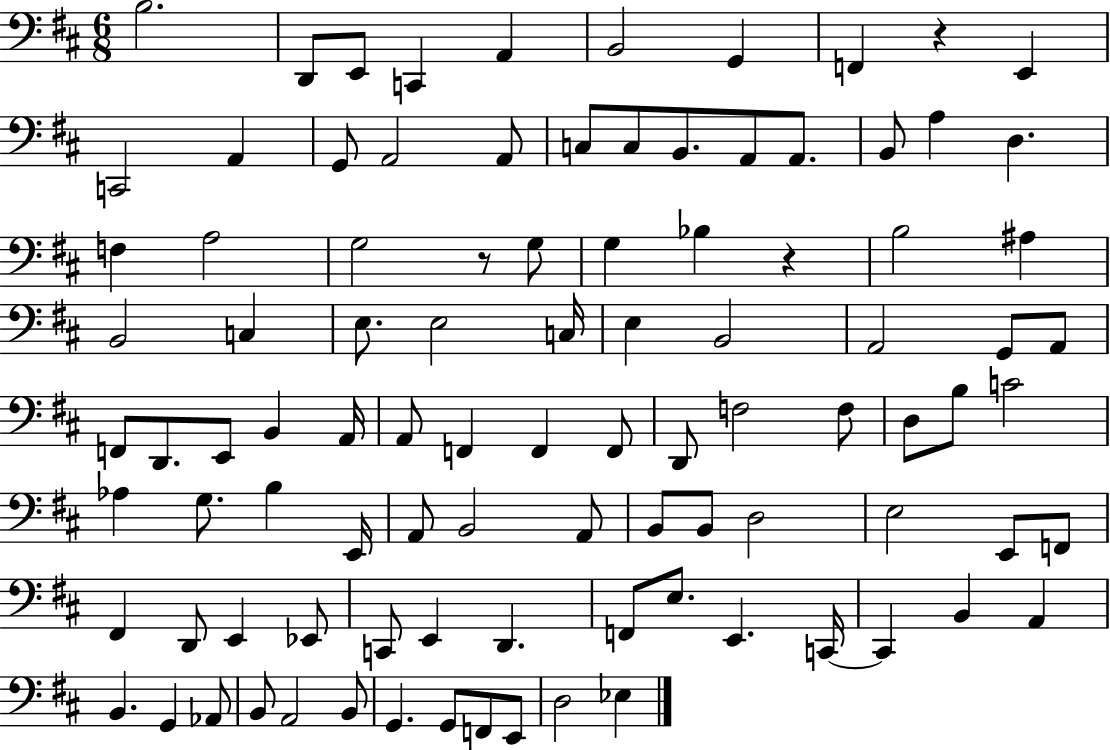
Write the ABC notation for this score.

X:1
T:
M:6/8
L:1/8
K:D clef=bass
B,6 | D,, E,, =C,,2 A,,2 | B,,4 G,,2 | =F,,2 z2 E,,2 |
=C,,4 A,,2 | G,, A,,4 A,, | =C, =C, B,,3/2 A,, A,,3/2 | B,, A,2 D,3 |
=F,2 A,4 | G,4 z G, | G,2 _B,2 z2 | B,4 ^A,2 |
B,,4 =C,2 | E,3/2 E,4 =C,/2 | E,2 B,,4 | A,,4 G,, A,, |
=F,, D,,3/2 E,, B,,2 A,,/2 | A,, =F,,2 =F,,2 =F,, | D,, =F,4 =F, | D, B, =C4 |
_A,2 G,3/2 B,2 E,,/2 | A,, B,,4 A,, | B,, B,, D,4 | E,4 E,, =F,, |
F,,2 D,, E,,2 _E,, | =C,, E,,2 D,,3 | =F,, E,3/2 E,,3 =C,,/2- | =C,,2 B,,2 A,,2 |
B,,3 G,,2 _A,, | B,, A,,4 B,, | G,,3 G,, =F,, E,, | D,4 _E,2 |]